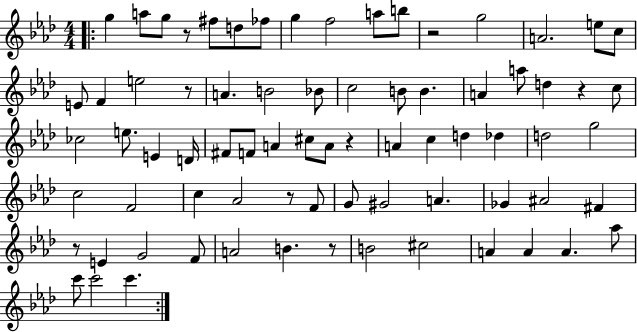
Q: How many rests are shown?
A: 8